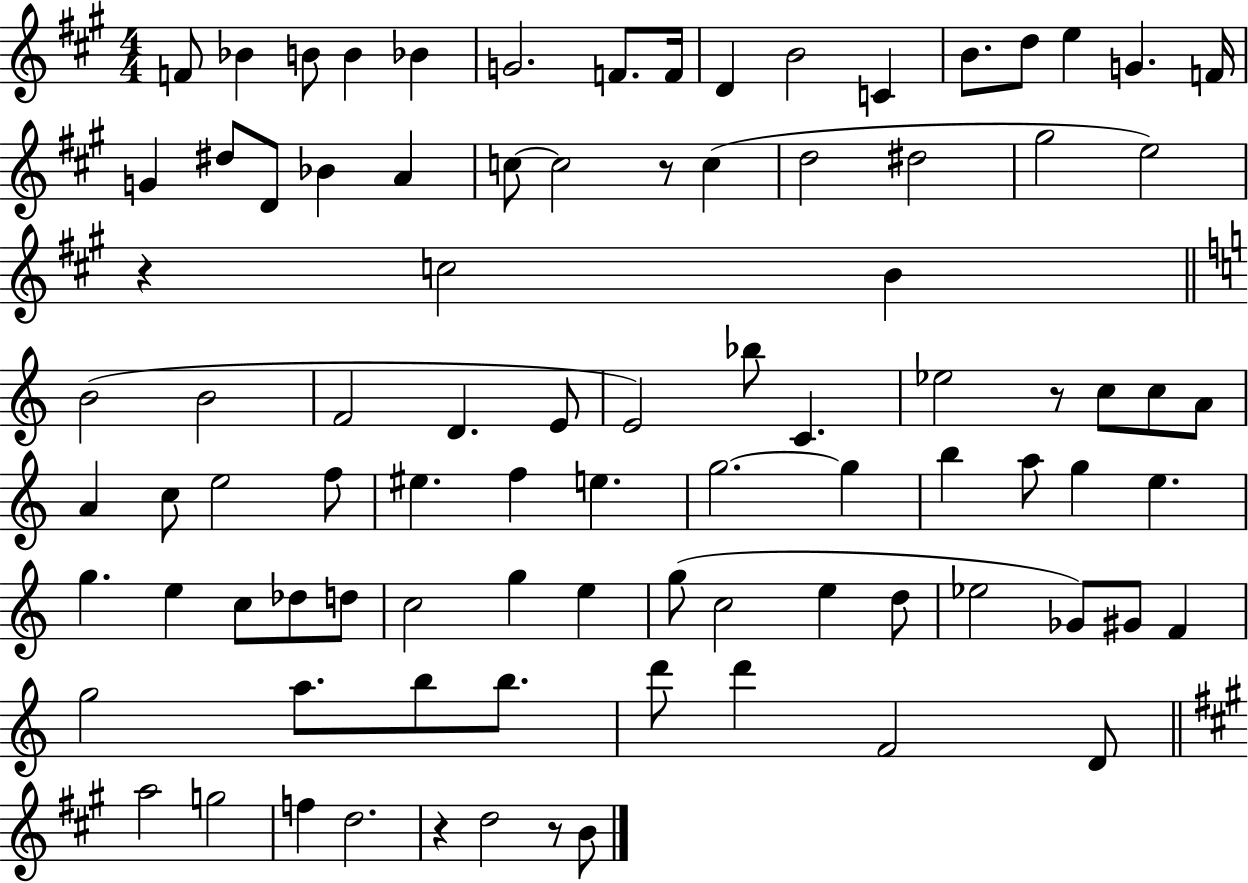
F4/e Bb4/q B4/e B4/q Bb4/q G4/h. F4/e. F4/s D4/q B4/h C4/q B4/e. D5/e E5/q G4/q. F4/s G4/q D#5/e D4/e Bb4/q A4/q C5/e C5/h R/e C5/q D5/h D#5/h G#5/h E5/h R/q C5/h B4/q B4/h B4/h F4/h D4/q. E4/e E4/h Bb5/e C4/q. Eb5/h R/e C5/e C5/e A4/e A4/q C5/e E5/h F5/e E#5/q. F5/q E5/q. G5/h. G5/q B5/q A5/e G5/q E5/q. G5/q. E5/q C5/e Db5/e D5/e C5/h G5/q E5/q G5/e C5/h E5/q D5/e Eb5/h Gb4/e G#4/e F4/q G5/h A5/e. B5/e B5/e. D6/e D6/q F4/h D4/e A5/h G5/h F5/q D5/h. R/q D5/h R/e B4/e